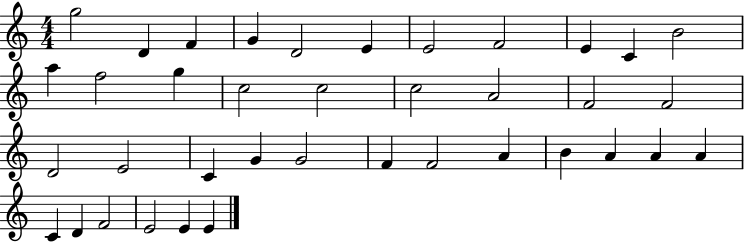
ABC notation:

X:1
T:
M:4/4
L:1/8
K:C
g4 D2 F2 | G2 D4 E2 | E4 F4 | E2 C2 B4 |
a2 f4 g2 | c4 c4 | c4 A4 | F4 F4 |
D4 E4 | C2 G2 G4 | F2 F4 A2 | B2 A2 A2 A2 |
C2 D2 F4 | E4 E2 E2 |]